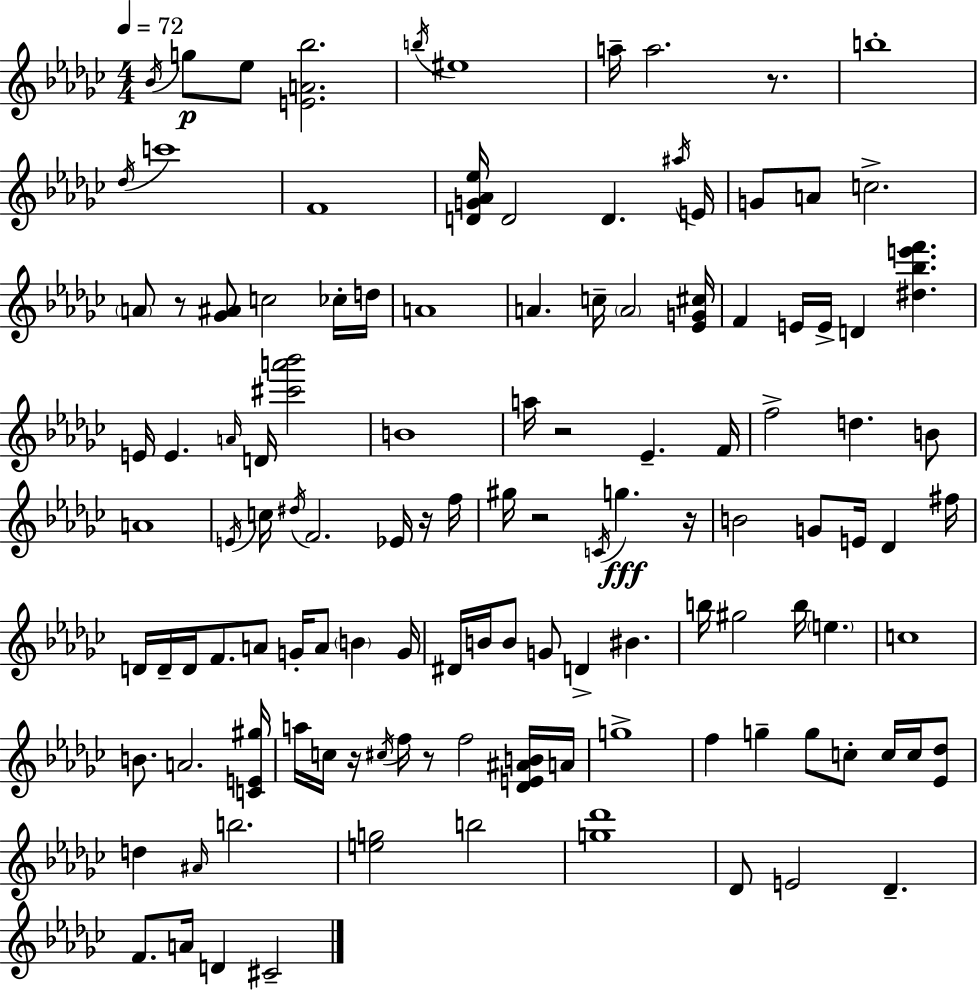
{Bb4/s} G5/e Eb5/e [E4,A4,Bb5]/h. {B5/s} E#5/w A5/s A5/h. R/e. B5/w {Db5/s} C6/w F4/w [D4,G4,Ab4,Eb5]/s D4/h D4/q. {A#5/s} E4/s G4/e A4/e C5/h. A4/e R/e [Gb4,A#4]/e C5/h Cb5/s D5/s A4/w A4/q. C5/s A4/h [Eb4,G4,C#5]/s F4/q E4/s E4/s D4/q [D#5,Bb5,E6,F6]/q. E4/s E4/q. {A4/s} D4/s [C#6,A6,Bb6]/h B4/w A5/s R/h Eb4/q. F4/s F5/h D5/q. B4/e A4/w {E4/s} C5/s {D#5/s} F4/h. Eb4/s R/s F5/s G#5/s R/h {C4/s} G5/q. R/s B4/h G4/e E4/s Db4/q F#5/s D4/s D4/s D4/s F4/e. A4/e G4/s A4/e B4/q G4/s D#4/s B4/s B4/e G4/e D4/q B#4/q. B5/s G#5/h B5/s E5/q. C5/w B4/e. A4/h. [C4,E4,G#5]/s A5/s C5/s R/s {C#5/s} F5/s R/e F5/h [Db4,E4,A#4,B4]/s A4/s G5/w F5/q G5/q G5/e C5/e C5/s C5/s [Eb4,Db5]/e D5/q {A#4/s} B5/h. [E5,G5]/h B5/h [G5,Db6]/w Db4/e E4/h Db4/q. F4/e. A4/s D4/q C#4/h